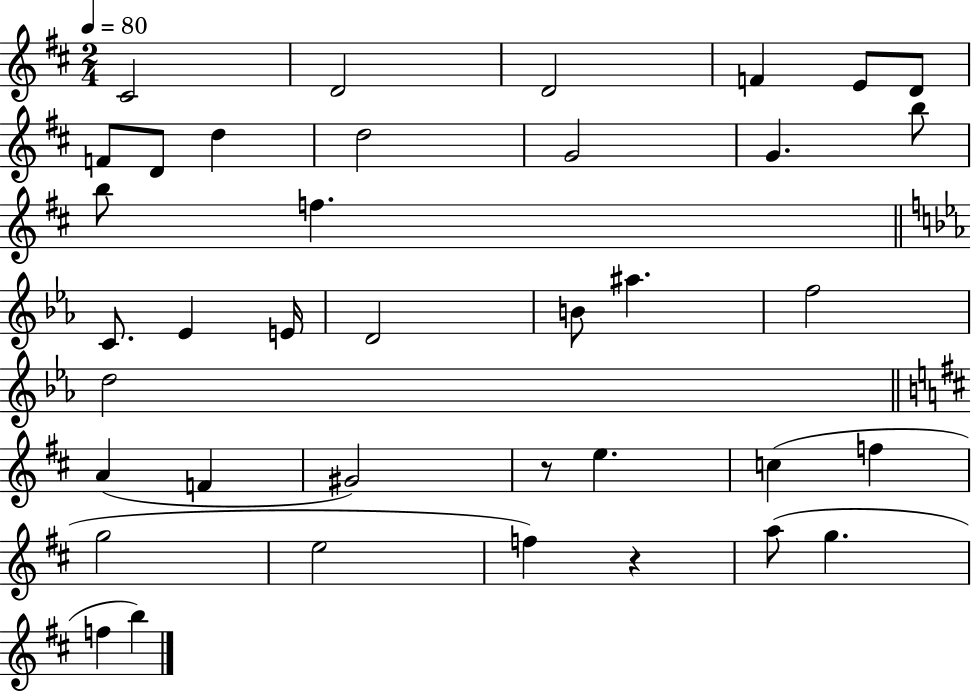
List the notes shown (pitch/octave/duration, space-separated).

C#4/h D4/h D4/h F4/q E4/e D4/e F4/e D4/e D5/q D5/h G4/h G4/q. B5/e B5/e F5/q. C4/e. Eb4/q E4/s D4/h B4/e A#5/q. F5/h D5/h A4/q F4/q G#4/h R/e E5/q. C5/q F5/q G5/h E5/h F5/q R/q A5/e G5/q. F5/q B5/q